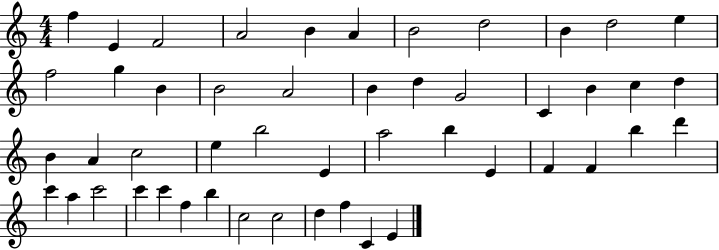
{
  \clef treble
  \numericTimeSignature
  \time 4/4
  \key c \major
  f''4 e'4 f'2 | a'2 b'4 a'4 | b'2 d''2 | b'4 d''2 e''4 | \break f''2 g''4 b'4 | b'2 a'2 | b'4 d''4 g'2 | c'4 b'4 c''4 d''4 | \break b'4 a'4 c''2 | e''4 b''2 e'4 | a''2 b''4 e'4 | f'4 f'4 b''4 d'''4 | \break c'''4 a''4 c'''2 | c'''4 c'''4 f''4 b''4 | c''2 c''2 | d''4 f''4 c'4 e'4 | \break \bar "|."
}